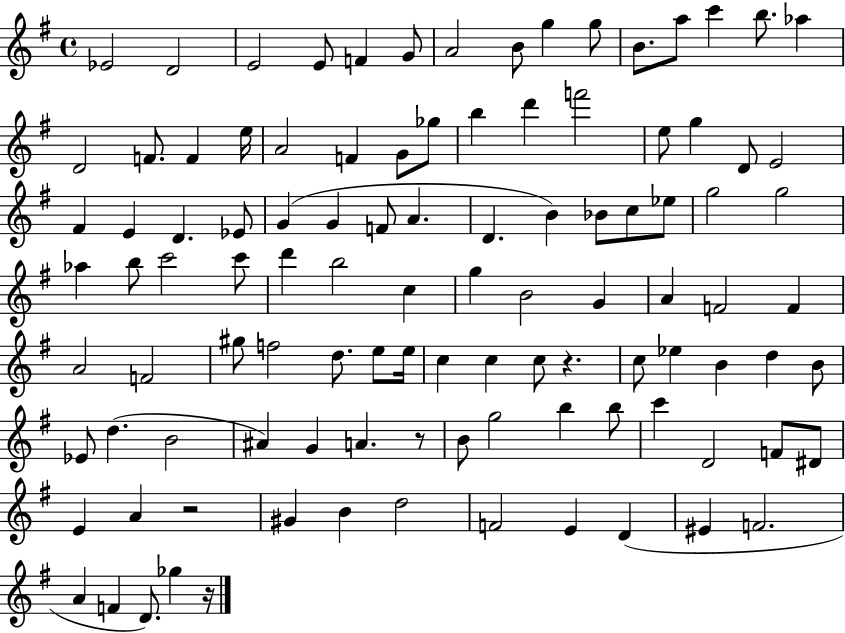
{
  \clef treble
  \time 4/4
  \defaultTimeSignature
  \key g \major
  ees'2 d'2 | e'2 e'8 f'4 g'8 | a'2 b'8 g''4 g''8 | b'8. a''8 c'''4 b''8. aes''4 | \break d'2 f'8. f'4 e''16 | a'2 f'4 g'8 ges''8 | b''4 d'''4 f'''2 | e''8 g''4 d'8 e'2 | \break fis'4 e'4 d'4. ees'8 | g'4( g'4 f'8 a'4. | d'4. b'4) bes'8 c''8 ees''8 | g''2 g''2 | \break aes''4 b''8 c'''2 c'''8 | d'''4 b''2 c''4 | g''4 b'2 g'4 | a'4 f'2 f'4 | \break a'2 f'2 | gis''8 f''2 d''8. e''8 e''16 | c''4 c''4 c''8 r4. | c''8 ees''4 b'4 d''4 b'8 | \break ees'8 d''4.( b'2 | ais'4) g'4 a'4. r8 | b'8 g''2 b''4 b''8 | c'''4 d'2 f'8 dis'8 | \break e'4 a'4 r2 | gis'4 b'4 d''2 | f'2 e'4 d'4( | eis'4 f'2. | \break a'4 f'4 d'8.) ges''4 r16 | \bar "|."
}